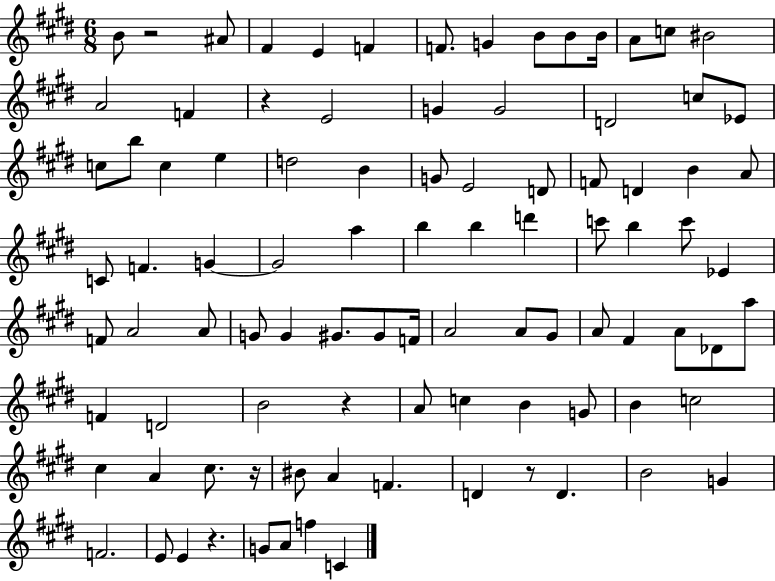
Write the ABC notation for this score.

X:1
T:
M:6/8
L:1/8
K:E
B z4 ^A | F2 E2 =F2 | =F3/2 =G2 B B B/2 | A =c ^B4 |
A4 =F2 | z2 E4 | =G2 =G4 | =D4 =c _E |
=c b =c2 e2 | =d4 B2 | =G E4 =D | =F =D2 B2 A |
=C =F3 =G2- | =G4 a2 | b2 b2 =d'2 | =c' b2 =c' _E2 |
=F A4 A | =G =G2 ^G3/2 ^G =F/2 | A4 A G | A F2 A _D a |
=F2 =D4 | B4 z2 | A =c2 B2 =G | B2 =c4 |
c2 A2 c3/2 z/2 | ^B A2 =F3 | =D2 z =D3 | B4 =G2 |
=F6 | E E2 z3 | =G A =f2 =C2 |]